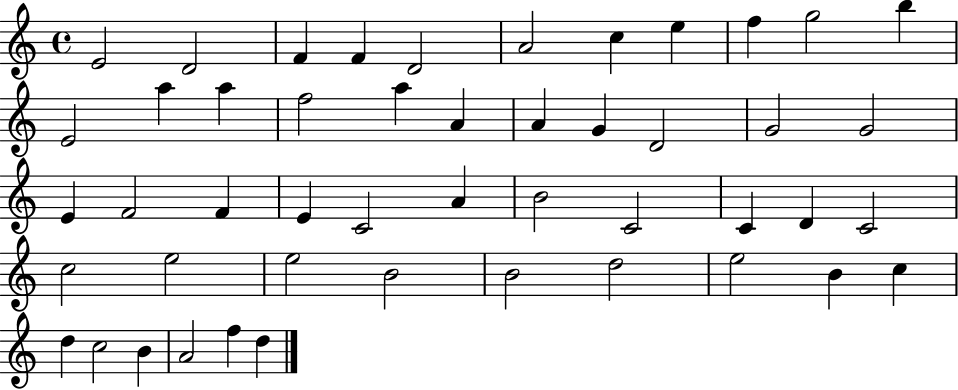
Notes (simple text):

E4/h D4/h F4/q F4/q D4/h A4/h C5/q E5/q F5/q G5/h B5/q E4/h A5/q A5/q F5/h A5/q A4/q A4/q G4/q D4/h G4/h G4/h E4/q F4/h F4/q E4/q C4/h A4/q B4/h C4/h C4/q D4/q C4/h C5/h E5/h E5/h B4/h B4/h D5/h E5/h B4/q C5/q D5/q C5/h B4/q A4/h F5/q D5/q